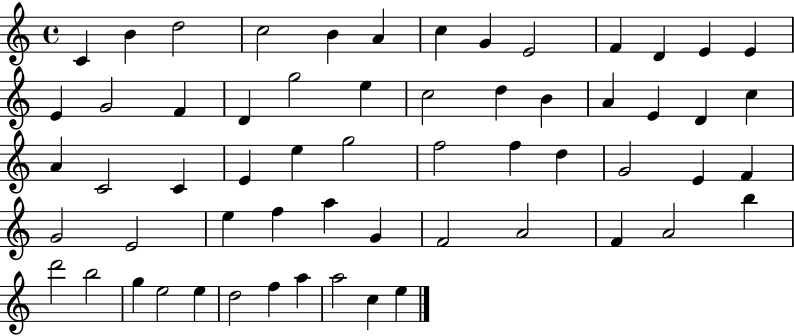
{
  \clef treble
  \time 4/4
  \defaultTimeSignature
  \key c \major
  c'4 b'4 d''2 | c''2 b'4 a'4 | c''4 g'4 e'2 | f'4 d'4 e'4 e'4 | \break e'4 g'2 f'4 | d'4 g''2 e''4 | c''2 d''4 b'4 | a'4 e'4 d'4 c''4 | \break a'4 c'2 c'4 | e'4 e''4 g''2 | f''2 f''4 d''4 | g'2 e'4 f'4 | \break g'2 e'2 | e''4 f''4 a''4 g'4 | f'2 a'2 | f'4 a'2 b''4 | \break d'''2 b''2 | g''4 e''2 e''4 | d''2 f''4 a''4 | a''2 c''4 e''4 | \break \bar "|."
}